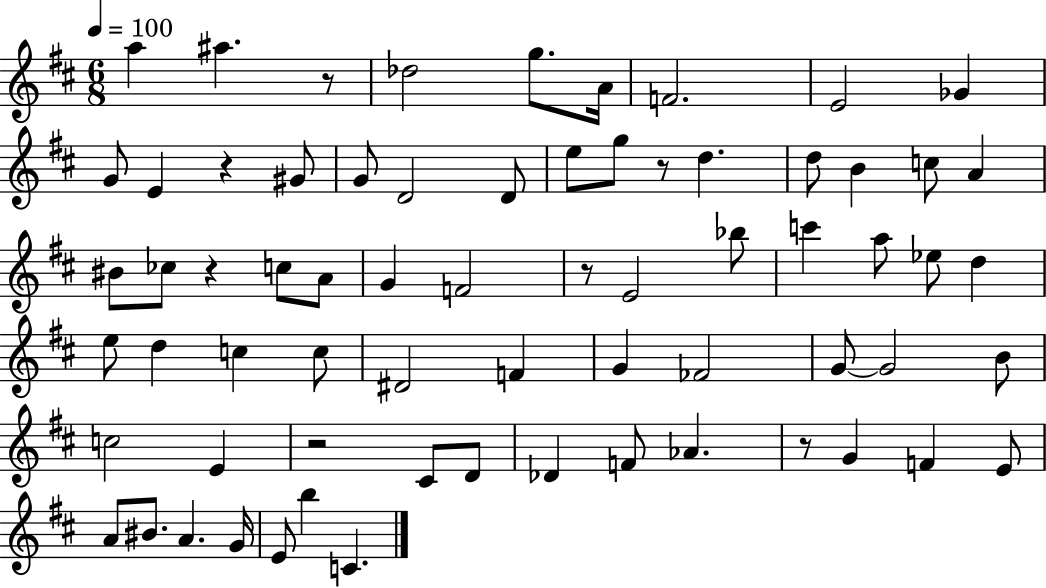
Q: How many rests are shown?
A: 7